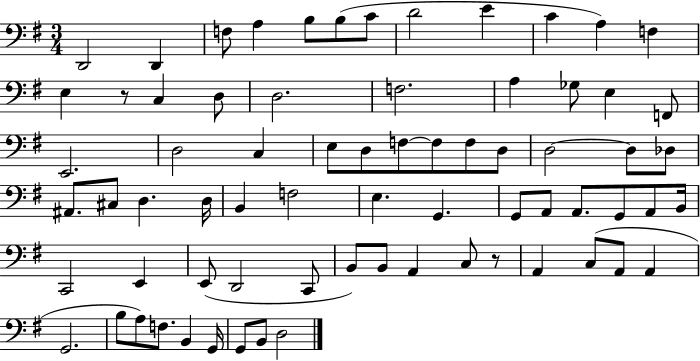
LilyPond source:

{
  \clef bass
  \numericTimeSignature
  \time 3/4
  \key g \major
  d,2 d,4 | f8 a4 b8 b8( c'8 | d'2 e'4 | c'4 a4) f4 | \break e4 r8 c4 d8 | d2. | f2. | a4 ges8 e4 f,8 | \break e,2. | d2 c4 | e8 d8 f8~ f8 f8 d8 | d2~ d8 des8 | \break ais,8. cis8 d4. d16 | b,4 f2 | e4. g,4. | g,8 a,8 a,8. g,8 a,8 b,16 | \break c,2 e,4 | e,8( d,2 c,8 | b,8) b,8 a,4 c8 r8 | a,4 c8( a,8 a,4 | \break g,2. | b8 a8) f8. b,4 g,16 | g,8 b,8 d2 | \bar "|."
}